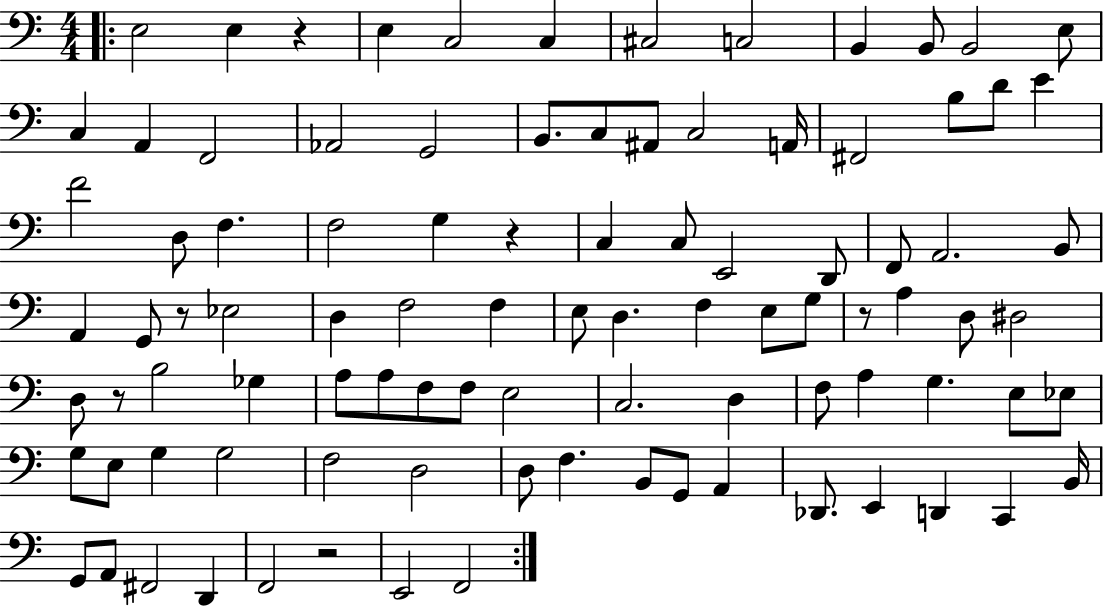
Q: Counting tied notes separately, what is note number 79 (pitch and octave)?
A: E2